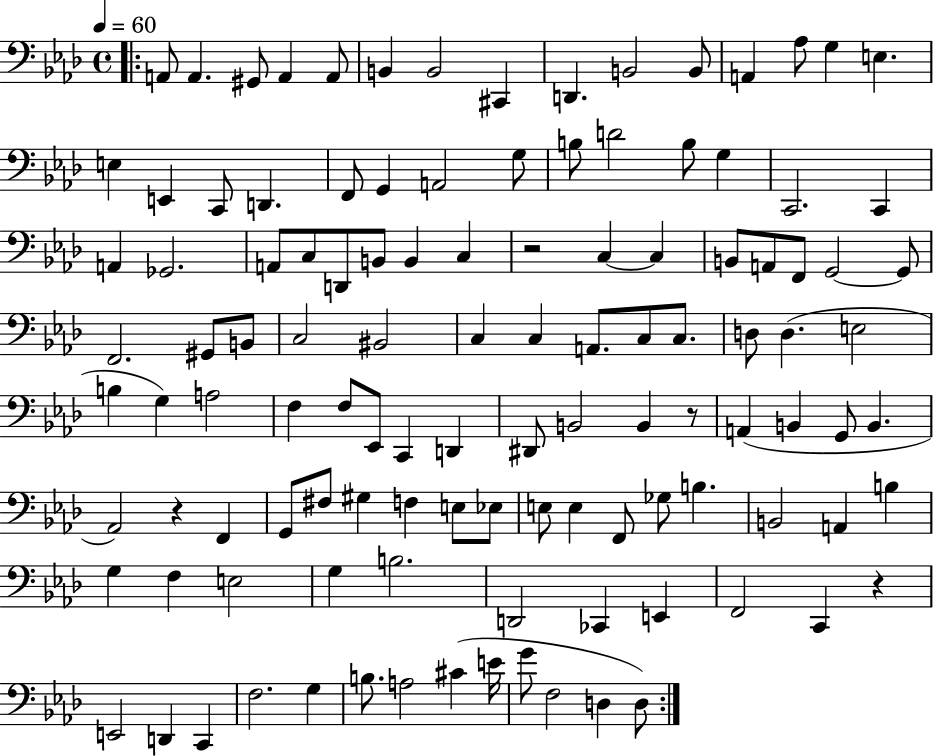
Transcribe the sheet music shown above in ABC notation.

X:1
T:
M:C
L:1/8
Q:1/4=60
K:Ab clef=bass
|: =A,, =A,,3 ^G,, =A,,2 =A,, | =B,,2 =B,,4 ^C,,2 | =D,,3 =B,,4 =B,, | =A,,2 _A, G,2 =E,3 |
=E,2 =E,,2 C,, =D,,3 | F,, G,,2 =A,,4 G, | =B, =D4 =B, G,2 | C,,6 C,,2 |
=A,,2 _G,,6 | =A,, C, =D,, =B,, =B,,2 C,2 | z4 C,2- C,2 | =B,, =A,, F,, G,,4- G,, |
F,,6 ^G,, =B,, | C,4 ^B,,4 | C,2 C,2 =A,,3/2 C, C,3/2 | =D, (=D,3 =E,4 |
=B,2 G,2) =A,4 | F,2 F, E,, C,,2 =D,,2 | ^D,, =B,,4 =B,,2 z | (=A,,2 =B,,2 G,, =B,,3 |
A,,4) z2 F,,2 | G,, ^F, ^G,2 =F,2 =E, _E, | =E, =E,2 F,, _G, =B,3 | =B,,4 =A,,2 =B,2 |
G,2 F,2 =E,4 | G,2 =B,6 | =D,,4 _C,,2 =E,,2 | F,,4 C,,2 z2 |
=E,,4 =D,,2 C,,2 | F,6 G,2 | =B,3/2 =A,4 (^C2 =E/2 | G F,4 =D,2 =D,) :|